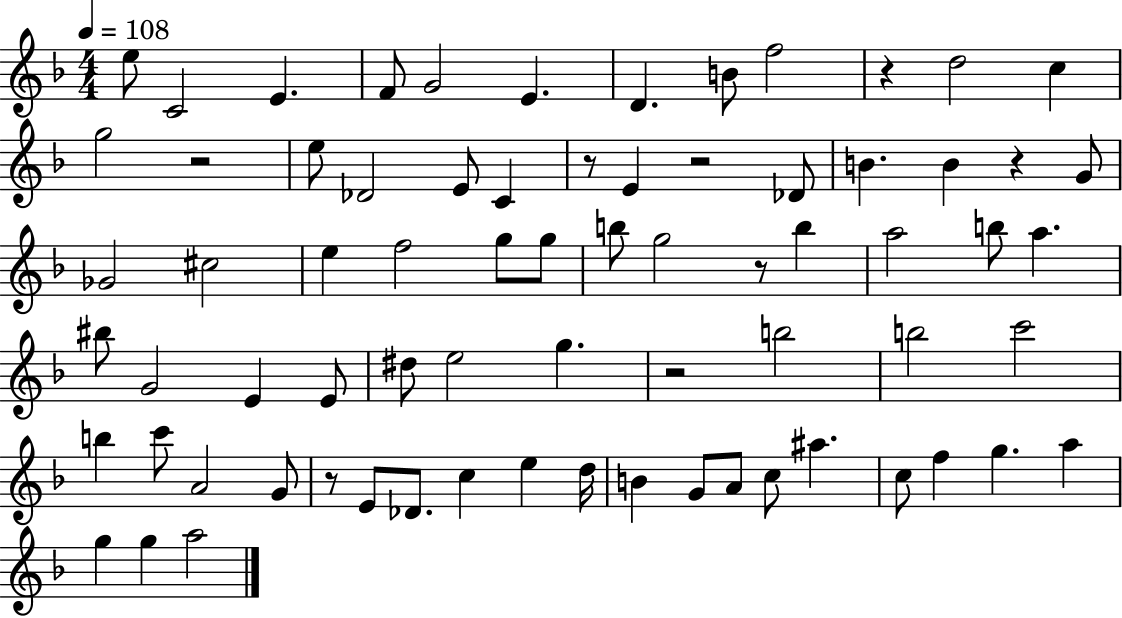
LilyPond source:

{
  \clef treble
  \numericTimeSignature
  \time 4/4
  \key f \major
  \tempo 4 = 108
  e''8 c'2 e'4. | f'8 g'2 e'4. | d'4. b'8 f''2 | r4 d''2 c''4 | \break g''2 r2 | e''8 des'2 e'8 c'4 | r8 e'4 r2 des'8 | b'4. b'4 r4 g'8 | \break ges'2 cis''2 | e''4 f''2 g''8 g''8 | b''8 g''2 r8 b''4 | a''2 b''8 a''4. | \break bis''8 g'2 e'4 e'8 | dis''8 e''2 g''4. | r2 b''2 | b''2 c'''2 | \break b''4 c'''8 a'2 g'8 | r8 e'8 des'8. c''4 e''4 d''16 | b'4 g'8 a'8 c''8 ais''4. | c''8 f''4 g''4. a''4 | \break g''4 g''4 a''2 | \bar "|."
}